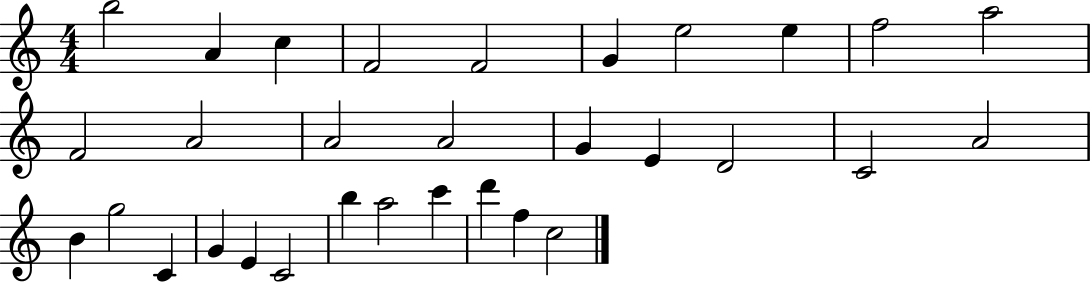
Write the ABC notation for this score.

X:1
T:
M:4/4
L:1/8
K:C
b4 A2 c2 | F4 F4 | G2 e4 e2 | f4 a4 |
F4 A4 | A4 A4 | G2 E2 D4 | C4 A4 |
B2 g4 C2 | G2 E2 C4 | b2 a4 c'2 | d'2 f2 c4 |]